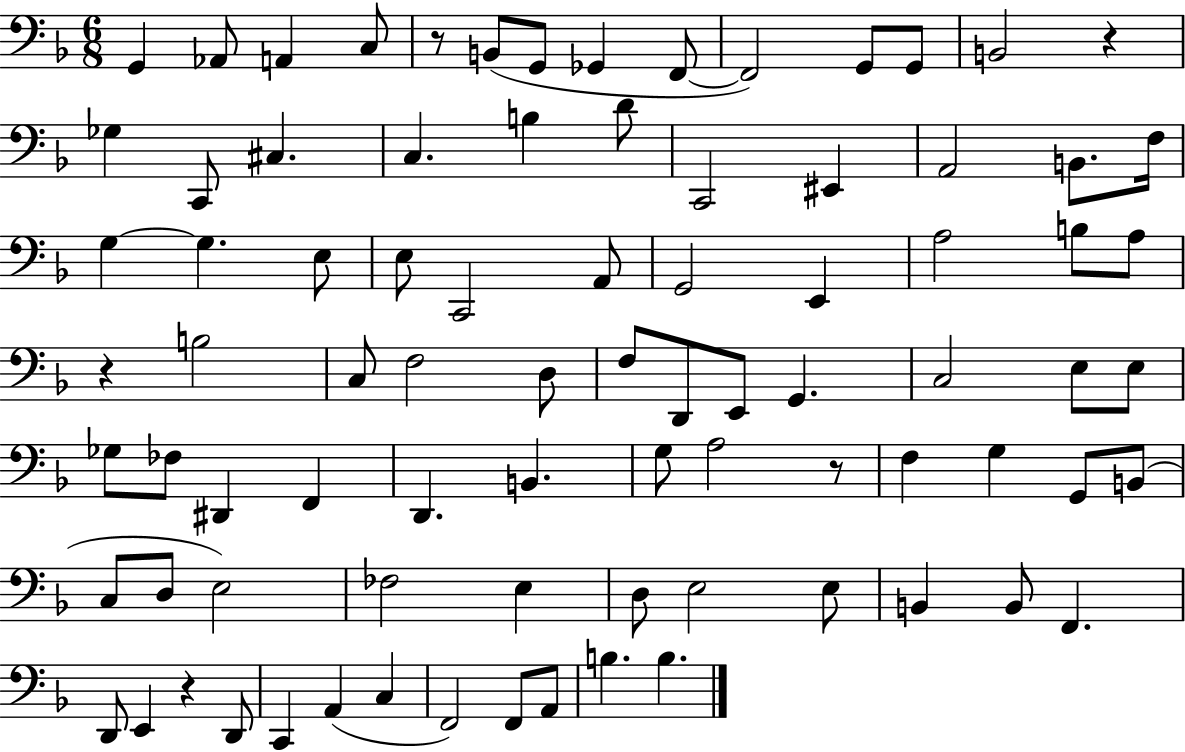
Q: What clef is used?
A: bass